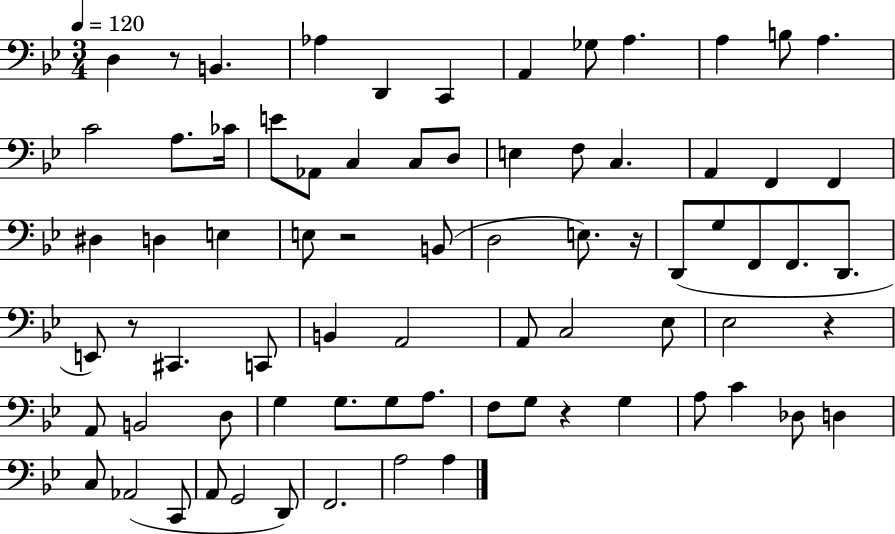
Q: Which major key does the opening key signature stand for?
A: Bb major